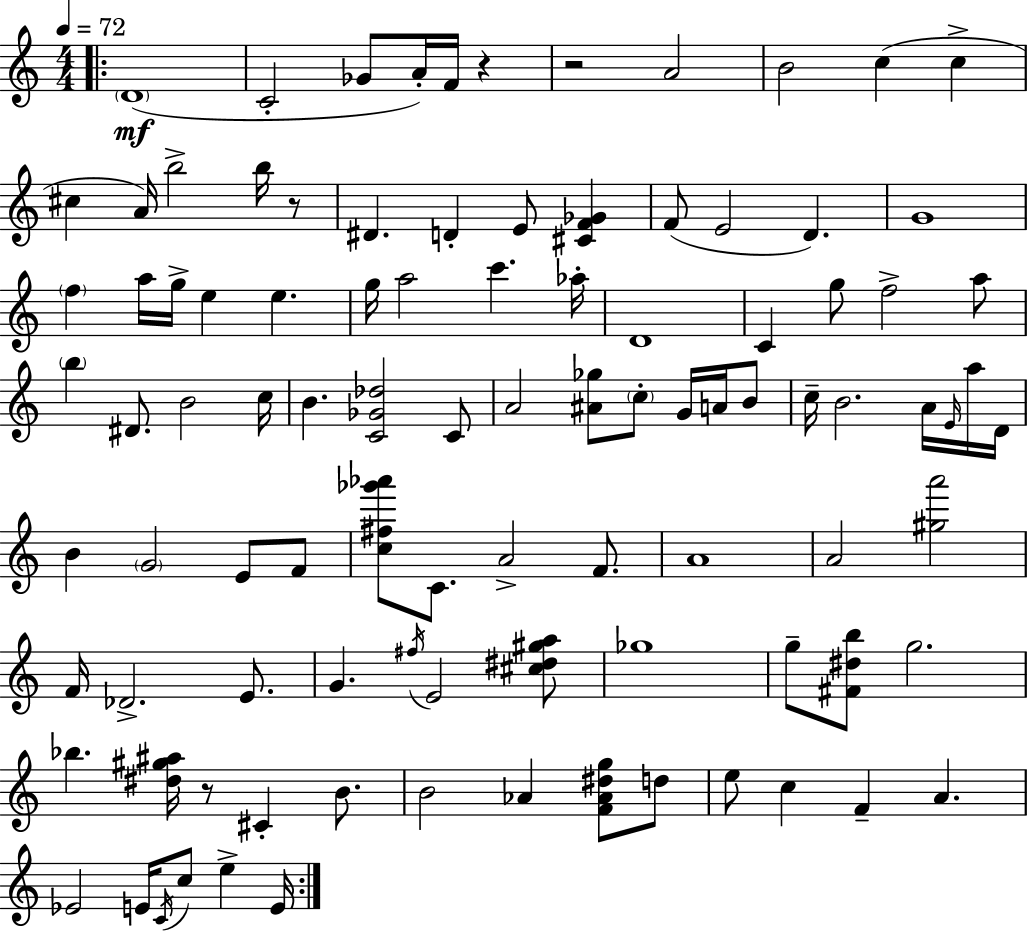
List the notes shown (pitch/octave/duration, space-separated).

D4/w C4/h Gb4/e A4/s F4/s R/q R/h A4/h B4/h C5/q C5/q C#5/q A4/s B5/h B5/s R/e D#4/q. D4/q E4/e [C#4,F4,Gb4]/q F4/e E4/h D4/q. G4/w F5/q A5/s G5/s E5/q E5/q. G5/s A5/h C6/q. Ab5/s D4/w C4/q G5/e F5/h A5/e B5/q D#4/e. B4/h C5/s B4/q. [C4,Gb4,Db5]/h C4/e A4/h [A#4,Gb5]/e C5/e G4/s A4/s B4/e C5/s B4/h. A4/s {E4/s} A5/s D4/s B4/q G4/h E4/e F4/e [C5,F#5,Gb6,Ab6]/e C4/e. A4/h F4/e. A4/w A4/h [G#5,A6]/h F4/s Db4/h. E4/e. G4/q. {F#5/s} E4/h [C#5,D#5,G#5,A5]/e Gb5/w G5/e [F#4,D#5,B5]/e G5/h. Bb5/q. [D#5,G#5,A#5]/s R/e C#4/q B4/e. B4/h Ab4/q [F4,Ab4,D#5,G5]/e D5/e E5/e C5/q F4/q A4/q. Eb4/h E4/s {C4/s} C5/e E5/q E4/s